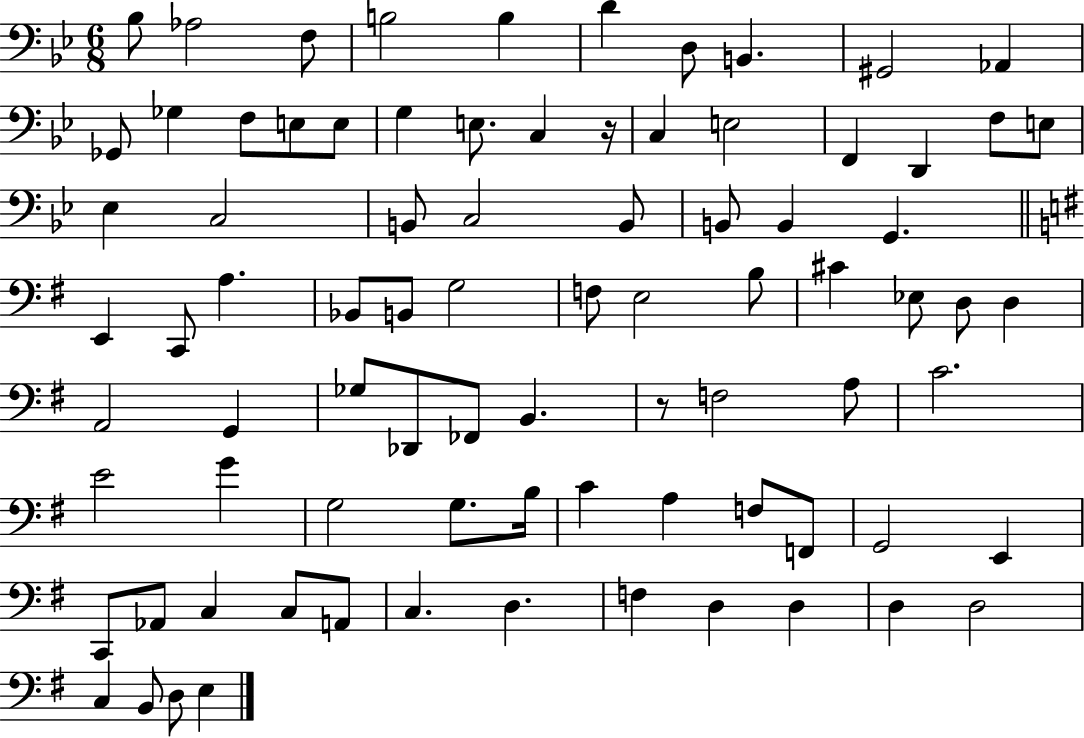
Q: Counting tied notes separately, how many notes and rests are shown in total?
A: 83